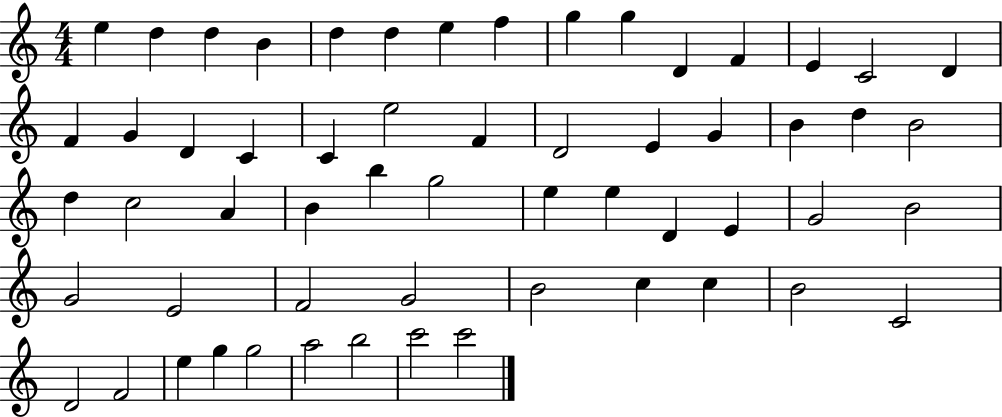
X:1
T:
M:4/4
L:1/8
K:C
e2 d2 d2 B2 | d2 d2 e2 f2 | g2 g2 D2 F2 | E2 C4 D2 |
F2 G2 D2 C2 | C2 e4 F2 | D4 E2 G2 | B2 d2 B4 |
d2 c4 A2 | B2 b2 g4 | e2 e2 D2 E2 | G4 B4 |
G4 E4 | F4 G4 | B4 c2 c2 | B4 C4 |
D4 F4 | e2 g2 g4 | a4 b4 | c'4 c'4 |]